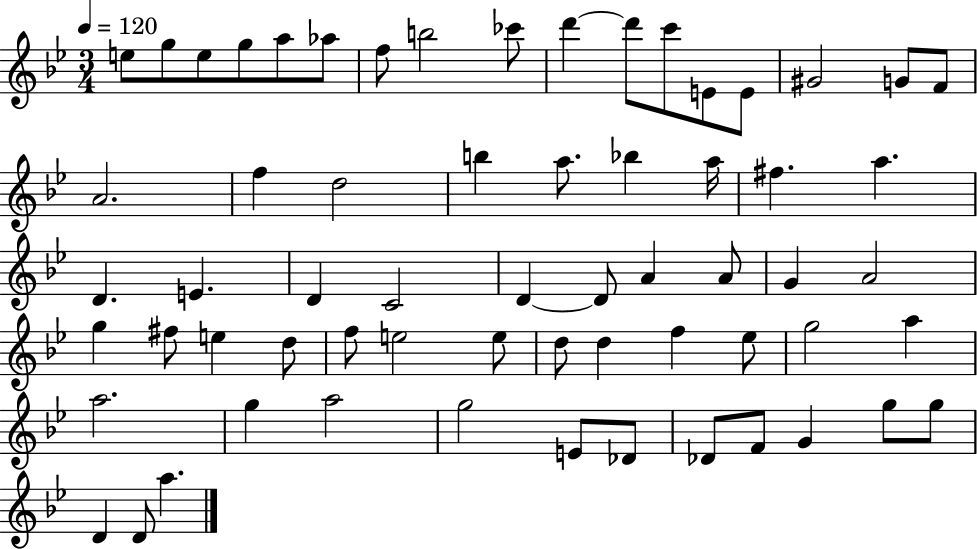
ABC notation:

X:1
T:
M:3/4
L:1/8
Q:1/4=120
K:Bb
=e g =e g a _a | f =b4 _c' | d'2- d' c' =E =E | ^G4 =G F |
A6 | f2 d4 | =b2 a3/2 _b2 a/2 | ^f3 a3 |
D3 =E3 | D2 C4 | D2- D A2 A | G2 A4 |
g2 ^f =e2 d | f =e4 =e | d d2 f2 e | g4 a2 |
a6 | g2 a4 | g4 =E _D | _D F G2 g g |
D2 D a3 |]